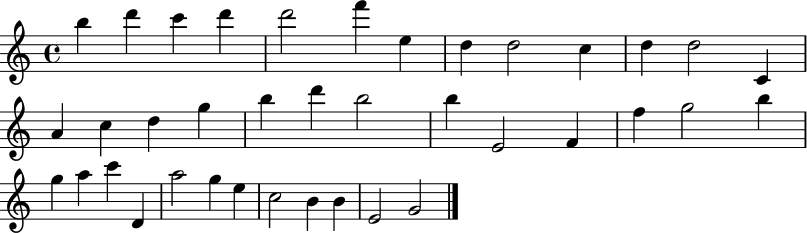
{
  \clef treble
  \time 4/4
  \defaultTimeSignature
  \key c \major
  b''4 d'''4 c'''4 d'''4 | d'''2 f'''4 e''4 | d''4 d''2 c''4 | d''4 d''2 c'4 | \break a'4 c''4 d''4 g''4 | b''4 d'''4 b''2 | b''4 e'2 f'4 | f''4 g''2 b''4 | \break g''4 a''4 c'''4 d'4 | a''2 g''4 e''4 | c''2 b'4 b'4 | e'2 g'2 | \break \bar "|."
}